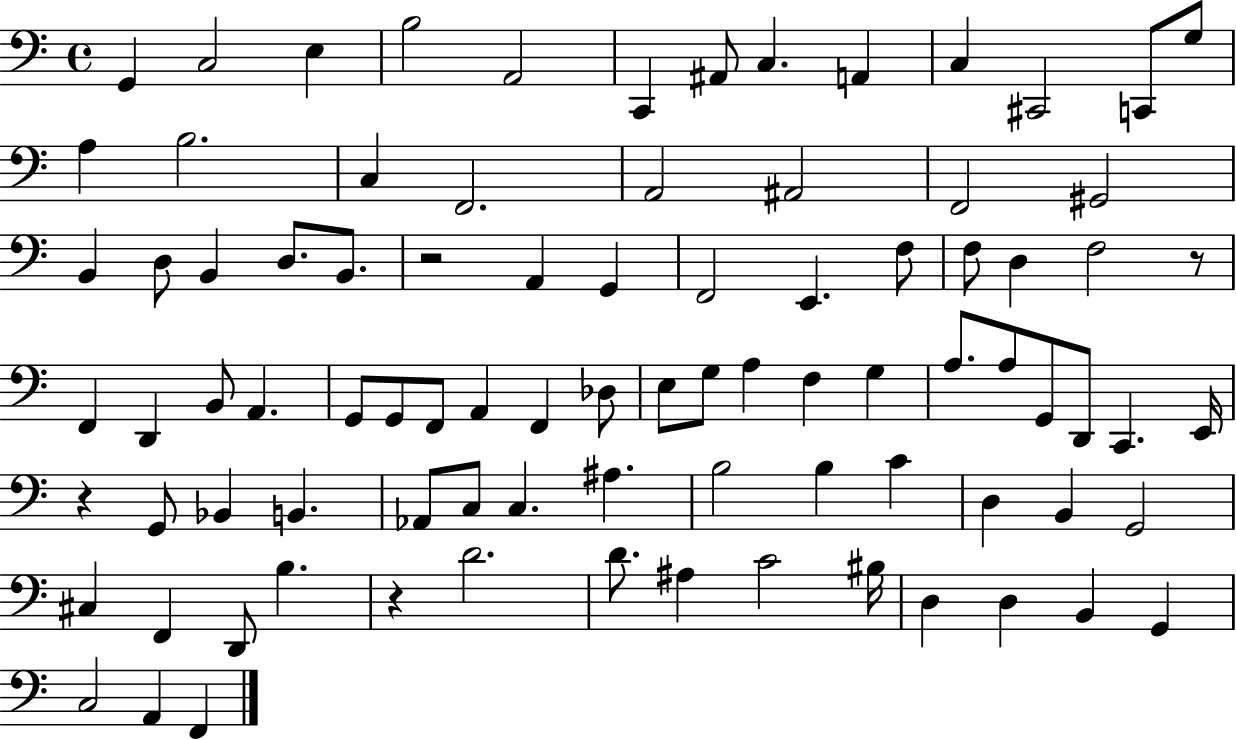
X:1
T:
M:C
L:1/8
K:C clef=bass
G,,2 C,4 E,2 | B,4 A,,4 | C,,2 ^A,, C,3 =A,,2 | C,2 ^C,,4 =C,, G, |
A,2 B,6 | C,2 F,,6 | A,,4 ^A,,4 | F,,4 ^G,,4 |
B,,2 D, B,,2 D,3/2 B,,3/2 | z4 A,,2 G,,2 | F,,4 E,,3 F, | F, D,2 F,4 z |
F,,2 D,,2 B,, A,,3 | G,, G,, F,, A,,2 F,,2 _D, | E, G, A,2 F,2 G,2 | A,3/2 A, G,, D,, C,,3 E,,/2 |
z2 G,, _B,,2 =B,,3 | _A,, C, C,3 ^A,3 | B,4 B,2 C2 | D,2 B,,2 G,,4 |
^C,2 F,,2 D,, B,3 | z2 D6 | D3/2 ^A,2 C4 ^B,/2 | D,2 D,2 B,,2 G,,2 |
C,4 A,,2 F,,2 |]